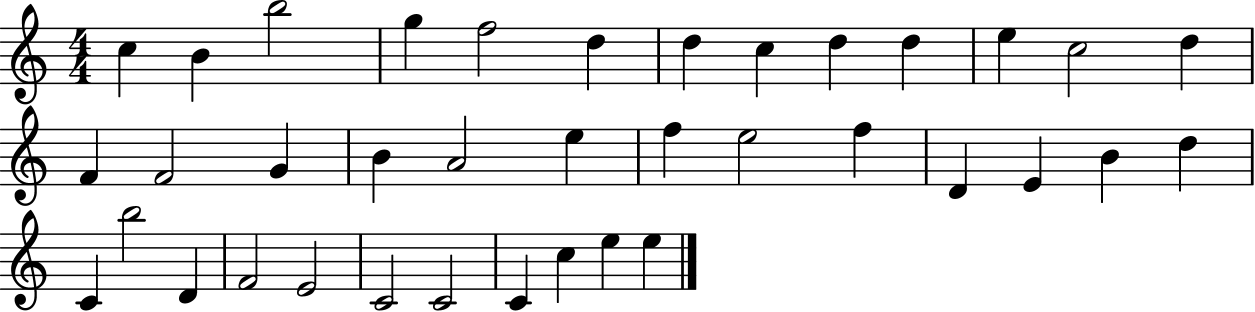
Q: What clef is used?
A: treble